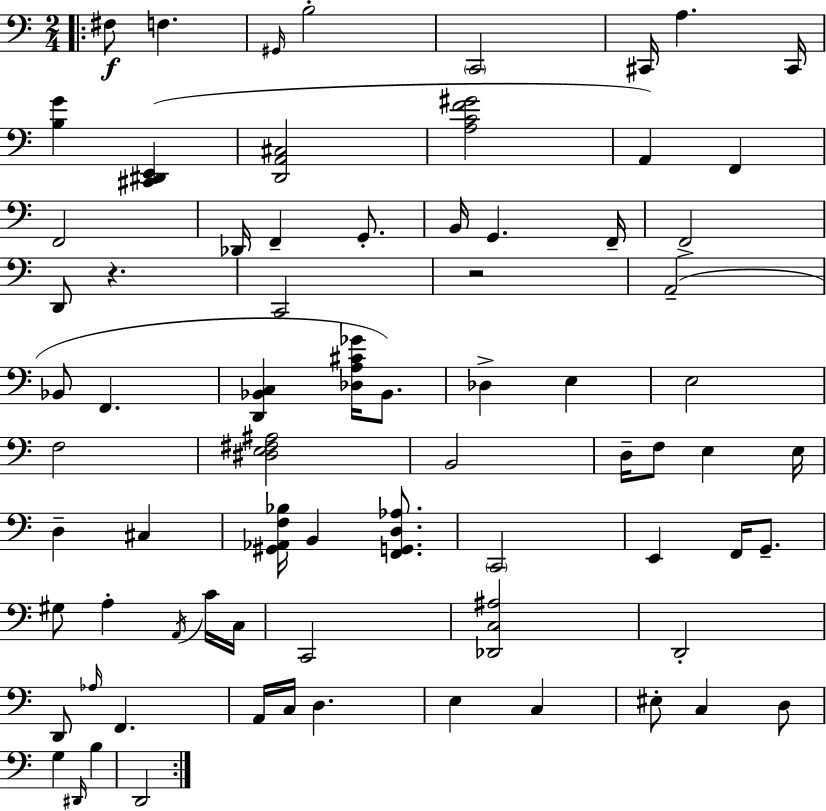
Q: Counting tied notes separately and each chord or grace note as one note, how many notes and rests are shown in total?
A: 74